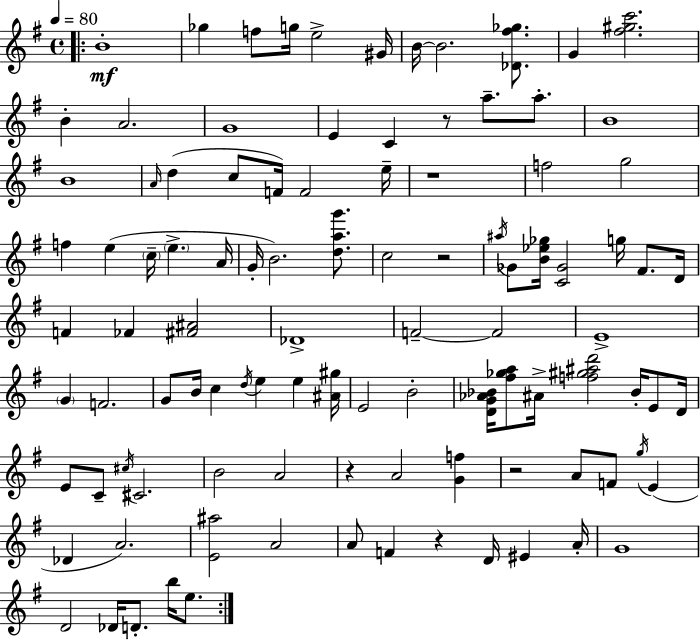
{
  \clef treble
  \time 4/4
  \defaultTimeSignature
  \key e \minor
  \tempo 4 = 80
  \repeat volta 2 { \bar ".|:" b'1-.\mf | ges''4 f''8 g''16 e''2-> gis'16 | b'16~ b'2. <des' fis'' ges''>8. | g'4 <fis'' gis'' c'''>2. | \break b'4-. a'2. | g'1 | e'4 c'4 r8 a''8.-- a''8.-. | b'1 | \break b'1 | \grace { a'16 } d''4( c''8 f'16) f'2 e''16-- | r1 | f''2 g''2 | \break f''4 e''4( \parenthesize c''16-- \parenthesize e''4.-> a'16 | g'16-. b'2.) <d'' a'' g'''>8. | c''2 r2 | \acciaccatura { ais''16 } ges'8 <b' ees'' ges''>16 <c' ges'>2 g''16 fis'8. d'16 | \break f'4 fes'4 <fis' ais'>2 | des'1-> | f'2--~ f'2 | e'1-> | \break \parenthesize g'4 f'2. | g'8 b'16 c''4 \acciaccatura { d''16 } e''4 e''4 <ais' gis''>16 | e'2 b'2-. | <d' g' aes' bes'>16 <fis'' ges'' a''>8 ais'16-> <f'' gis'' ais'' d'''>2 bes'16-. e'8 d'16 | \break e'8 c'8-- \acciaccatura { cis''16 } cis'2. | b'2 a'2 | r4 a'2 <g' f''>4 | r2 a'8 f'8 \acciaccatura { g''16 } e'4( | \break des'4 a'2.) | <e' ais''>2 a'2 | a'8 f'4 r4 d'16 eis'4 a'16-. | g'1 | \break d'2 des'16 d'8.-. b''16 e''8. | }
}